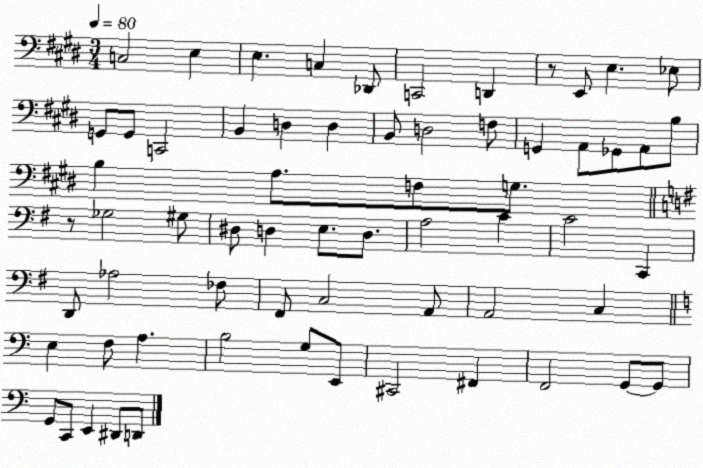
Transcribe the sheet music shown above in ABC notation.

X:1
T:
M:3/4
L:1/8
Q:1/4=80
K:E clef=bass
=C,4 E,2 | E,3 =C,2 _D,, | =C,,4 =D,,2 | z E,, E,3 _E, |
=G,, =G,, =C,,4 | B,,2 =D,2 =D,2 | B,, =D,4 =F, | =G,,2 A,, _G,, A,, B, |
B,2 A,3/2 =F, =G,3/2 ||
K:G clef=bass
z _G,4 ^G, | ^D, =D,2 E,3/2 =D,3/2 | A,4 C2 | C4 C,,2 |
D,, _A,4 _F, | F,, C,4 A,, | A,,4 C,2 ||
K:Am clef=bass
E,2 F, A,3 | B,4 G, E,, | ^C,,4 ^F,,2 | F,,4 G,,- G,, |
G,, C,, E,,2 ^D,, =D,, |]